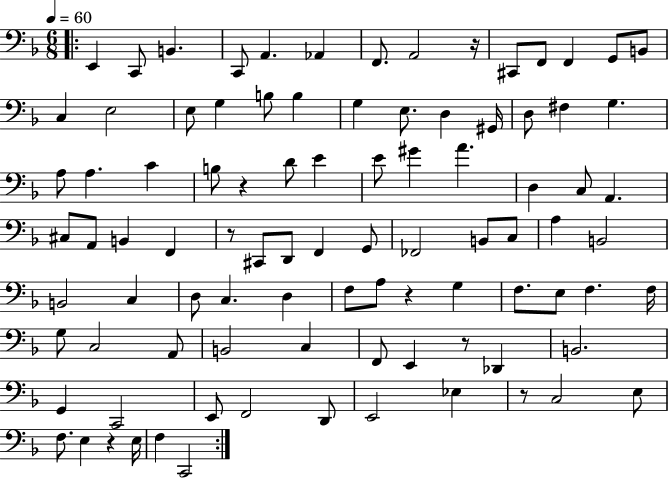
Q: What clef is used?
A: bass